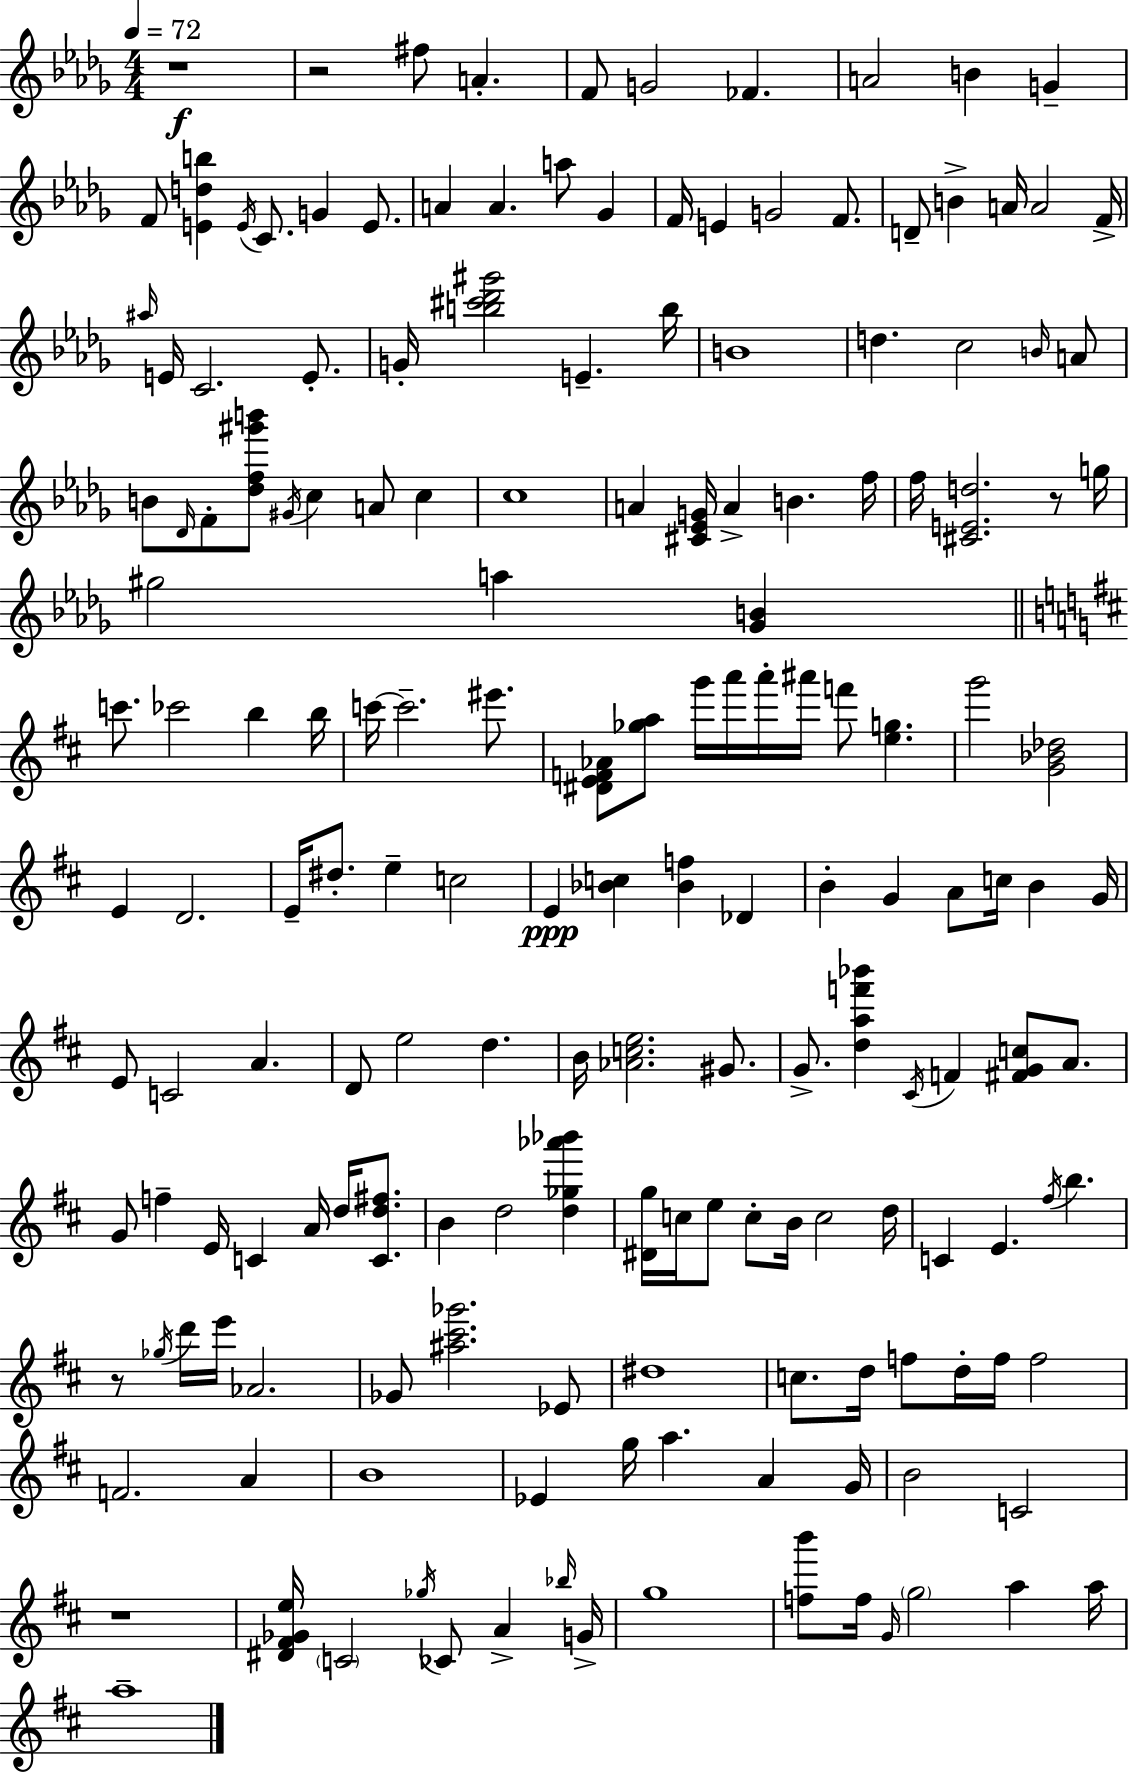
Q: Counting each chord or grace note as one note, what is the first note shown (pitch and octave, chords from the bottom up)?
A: F#5